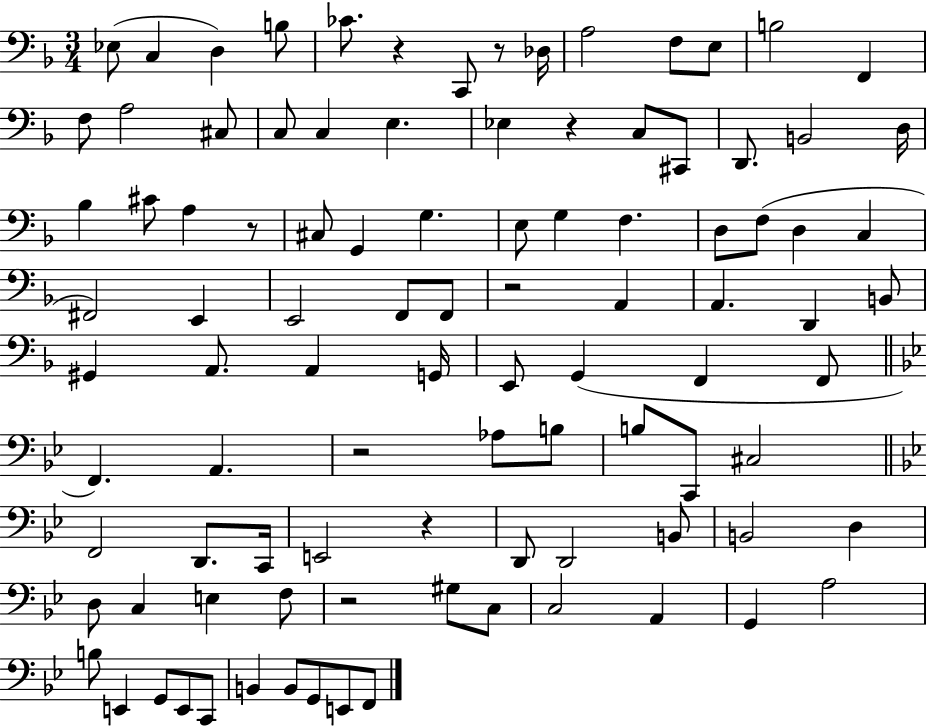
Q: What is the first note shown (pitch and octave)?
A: Eb3